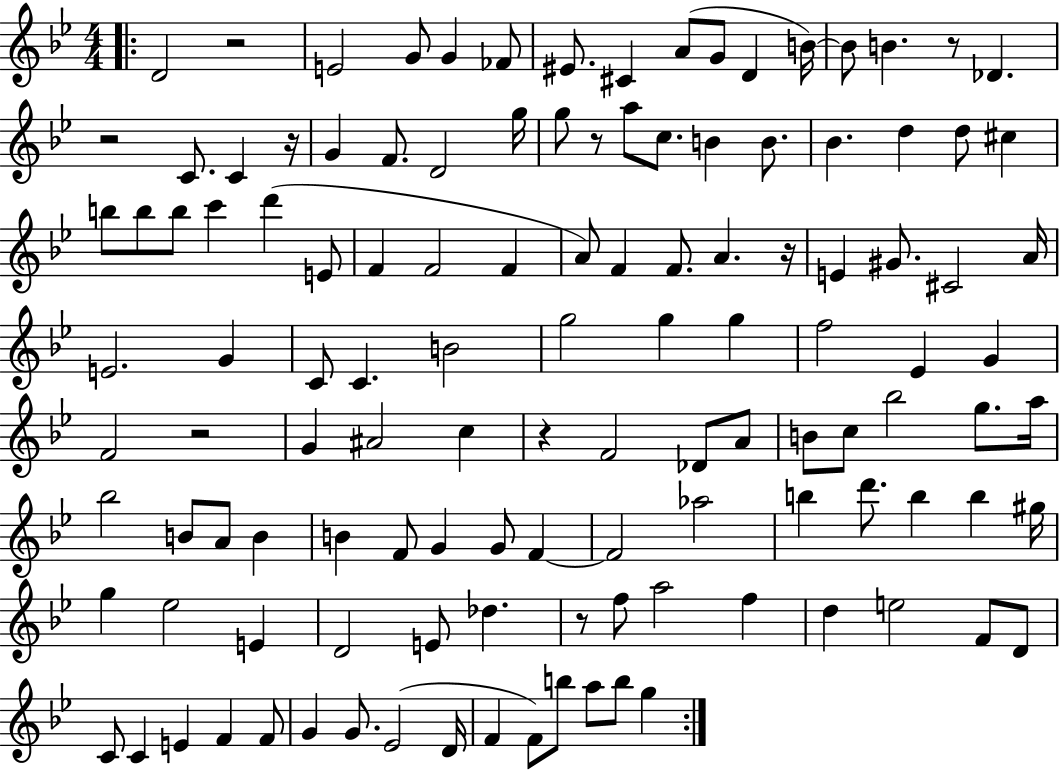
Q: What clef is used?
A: treble